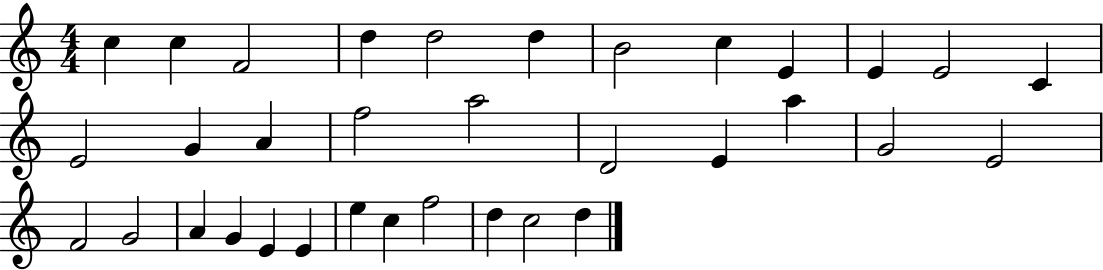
{
  \clef treble
  \numericTimeSignature
  \time 4/4
  \key c \major
  c''4 c''4 f'2 | d''4 d''2 d''4 | b'2 c''4 e'4 | e'4 e'2 c'4 | \break e'2 g'4 a'4 | f''2 a''2 | d'2 e'4 a''4 | g'2 e'2 | \break f'2 g'2 | a'4 g'4 e'4 e'4 | e''4 c''4 f''2 | d''4 c''2 d''4 | \break \bar "|."
}